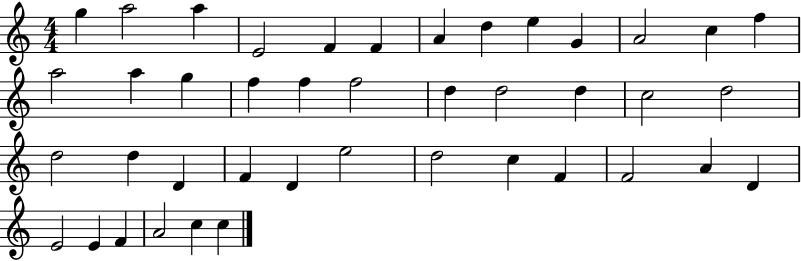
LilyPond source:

{
  \clef treble
  \numericTimeSignature
  \time 4/4
  \key c \major
  g''4 a''2 a''4 | e'2 f'4 f'4 | a'4 d''4 e''4 g'4 | a'2 c''4 f''4 | \break a''2 a''4 g''4 | f''4 f''4 f''2 | d''4 d''2 d''4 | c''2 d''2 | \break d''2 d''4 d'4 | f'4 d'4 e''2 | d''2 c''4 f'4 | f'2 a'4 d'4 | \break e'2 e'4 f'4 | a'2 c''4 c''4 | \bar "|."
}